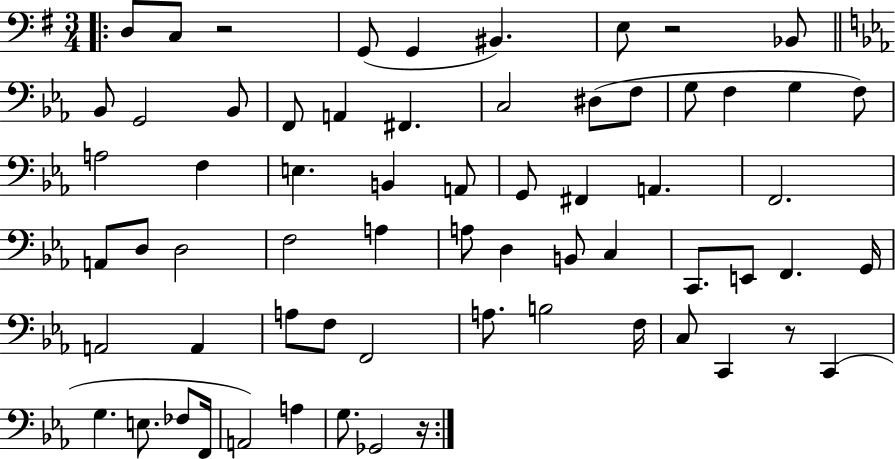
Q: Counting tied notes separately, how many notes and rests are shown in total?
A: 65